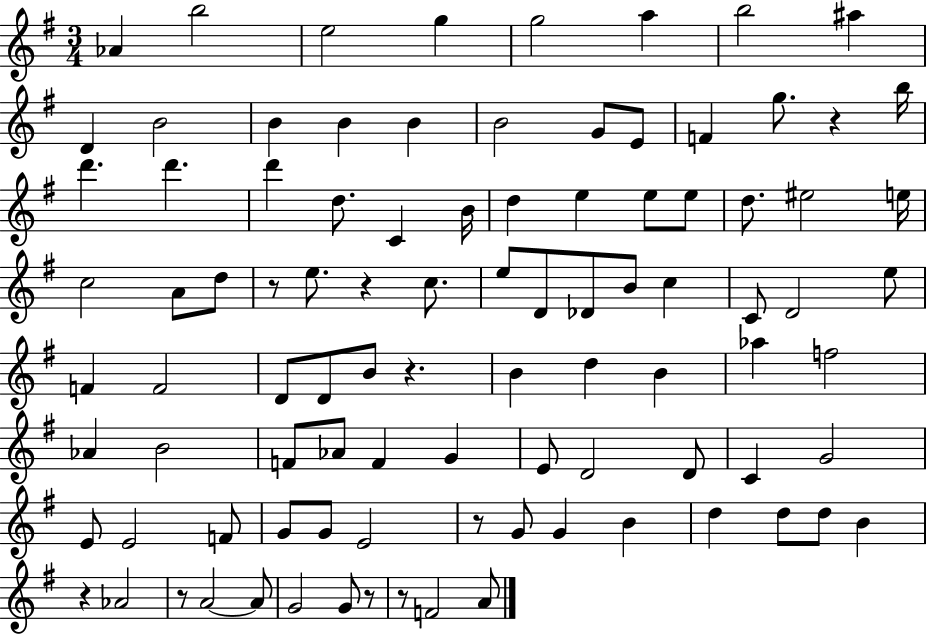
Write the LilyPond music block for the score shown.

{
  \clef treble
  \numericTimeSignature
  \time 3/4
  \key g \major
  aes'4 b''2 | e''2 g''4 | g''2 a''4 | b''2 ais''4 | \break d'4 b'2 | b'4 b'4 b'4 | b'2 g'8 e'8 | f'4 g''8. r4 b''16 | \break d'''4. d'''4. | d'''4 d''8. c'4 b'16 | d''4 e''4 e''8 e''8 | d''8. eis''2 e''16 | \break c''2 a'8 d''8 | r8 e''8. r4 c''8. | e''8 d'8 des'8 b'8 c''4 | c'8 d'2 e''8 | \break f'4 f'2 | d'8 d'8 b'8 r4. | b'4 d''4 b'4 | aes''4 f''2 | \break aes'4 b'2 | f'8 aes'8 f'4 g'4 | e'8 d'2 d'8 | c'4 g'2 | \break e'8 e'2 f'8 | g'8 g'8 e'2 | r8 g'8 g'4 b'4 | d''4 d''8 d''8 b'4 | \break r4 aes'2 | r8 a'2~ a'8 | g'2 g'8 r8 | r8 f'2 a'8 | \break \bar "|."
}